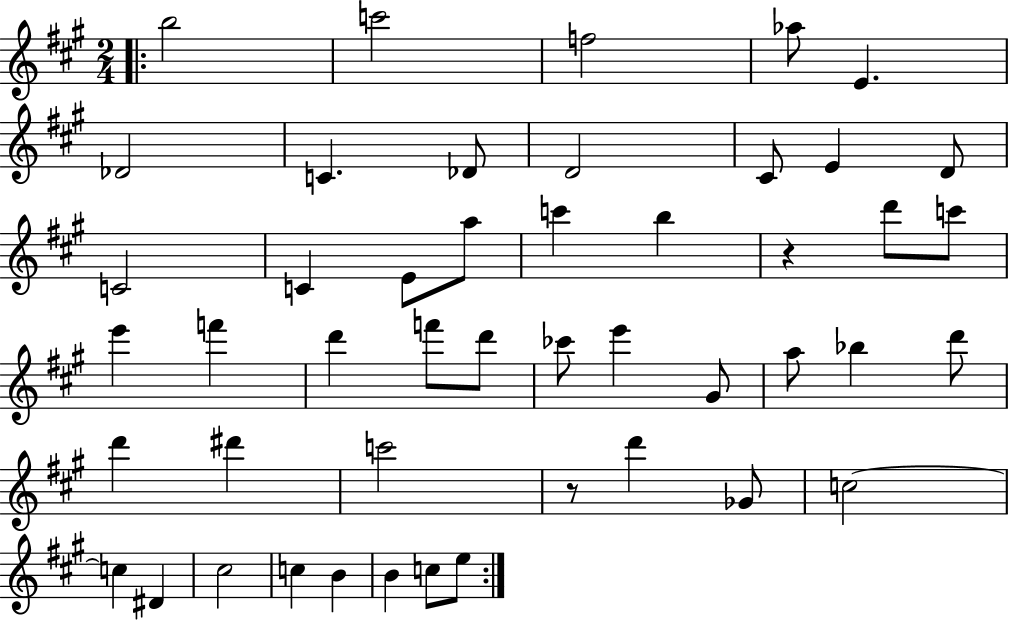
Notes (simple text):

B5/h C6/h F5/h Ab5/e E4/q. Db4/h C4/q. Db4/e D4/h C#4/e E4/q D4/e C4/h C4/q E4/e A5/e C6/q B5/q R/q D6/e C6/e E6/q F6/q D6/q F6/e D6/e Cb6/e E6/q G#4/e A5/e Bb5/q D6/e D6/q D#6/q C6/h R/e D6/q Gb4/e C5/h C5/q D#4/q C#5/h C5/q B4/q B4/q C5/e E5/e